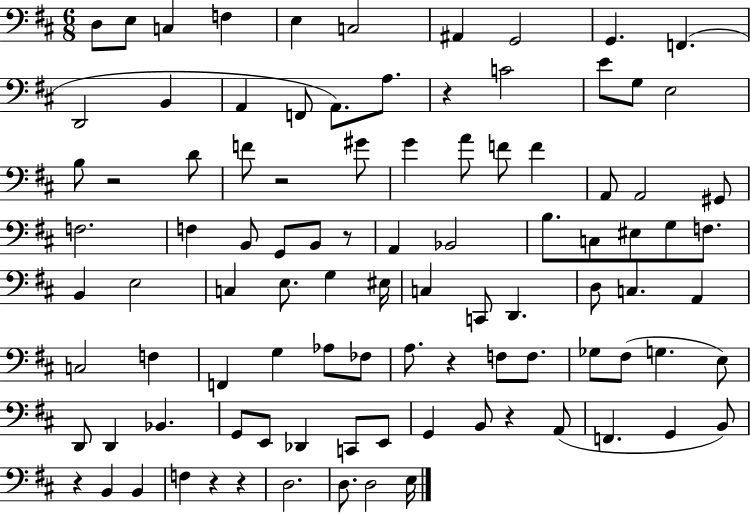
X:1
T:
M:6/8
L:1/8
K:D clef=bass
D, E, =C,2 =F,2 | E,2 =C,4 | ^A,,2 G,,4 | G,,3 (=F,,3 |
D,,4 B,,2 | A,,2 =F,, A,,3/2) A,3/2 | z2 =C4 | E G, E,4 |
B, z4 D | =F z4 ^G | G2 A =F =F2 | A,, A,,4 ^G,, |
=F,6 | =F,2 B,, G,, B,, z | A,,2 _B,,4 | B,3/2 =C, ^E, G, =F,3/2 |
B,,2 E,4 | =C,2 E,3/2 G,2 ^E,/2 | =C,2 =C,, D,,3 | D, =C,3 A,,2 |
=C,4 =F,2 | =F,,2 G,2 _A, _F, | A,3/2 z2 =F, =F,3/2 | _G, (F, =G,3 E,) |
D,, D,,2 _B,,3 | G,, E,, _D,,2 =C,, E,, | G,,2 B,, z2 (A,, | =F,,3 G,,2 B,,) |
z2 B,,2 B,,2 | =F,2 z2 z2 | D,6 | D,3/2 D,4 E,/2 |]